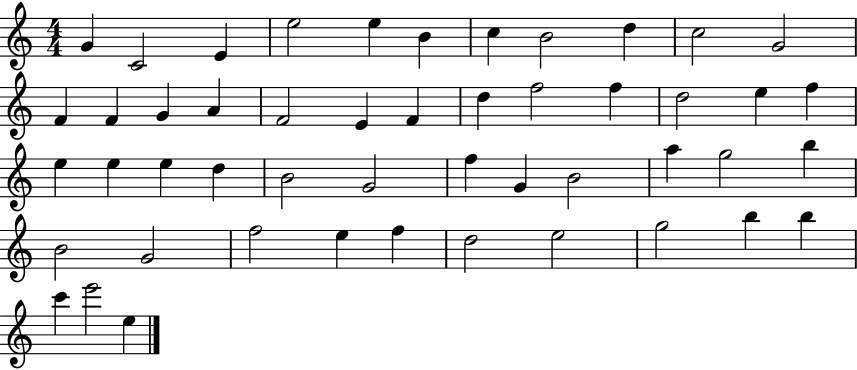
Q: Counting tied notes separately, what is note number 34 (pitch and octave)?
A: A5